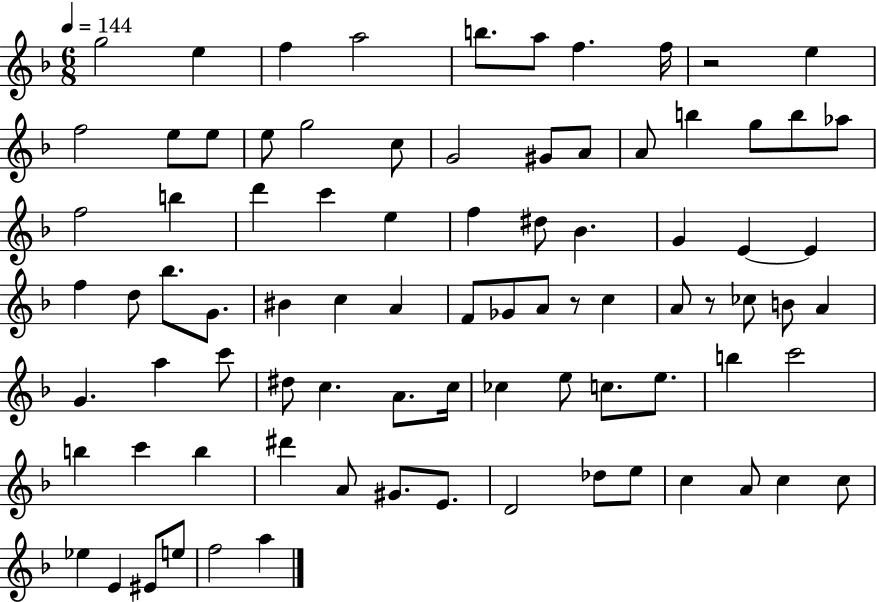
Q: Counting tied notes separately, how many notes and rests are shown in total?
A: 85